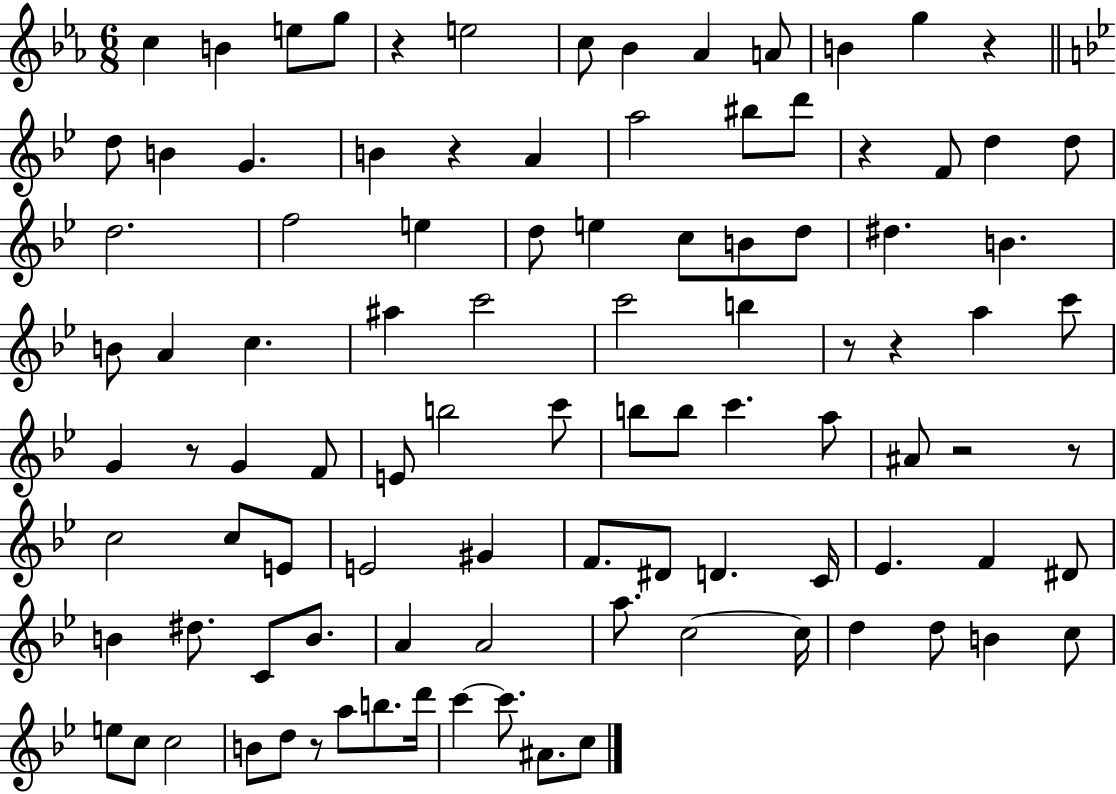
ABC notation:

X:1
T:
M:6/8
L:1/8
K:Eb
c2 =B2 =e g | z2 =e4 | c B2 A2 =A | =B2 g2 z2 ||
K:Bb
d =B2 G3 | =B2 z2 A2 | a4 ^b d' | z2 F d2 d |
d6 | f4 =e2 | d =e2 c =B d | ^d3 =B3 |
=B A2 c3 | ^a2 c'4 | c'4 =b2 | z z2 a2 c' |
G2 z G2 F | =E =b4 c' | =b =b c'3 a | ^A z4 z |
c4 c =E | =E4 ^G2 | F3/2 ^D =D3 C/2 | E3 F2 ^D |
=B2 ^d3/2 C =B3/2 | A2 A4 | a3/2 c4- c/2 | d2 d =B2 c |
=e c c4 | =B d z a =b3/2 d'/2 | c'2- c'3/2 ^A3/2 c |]